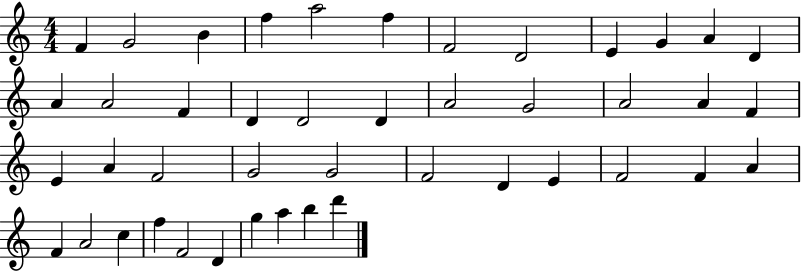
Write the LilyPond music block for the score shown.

{
  \clef treble
  \numericTimeSignature
  \time 4/4
  \key c \major
  f'4 g'2 b'4 | f''4 a''2 f''4 | f'2 d'2 | e'4 g'4 a'4 d'4 | \break a'4 a'2 f'4 | d'4 d'2 d'4 | a'2 g'2 | a'2 a'4 f'4 | \break e'4 a'4 f'2 | g'2 g'2 | f'2 d'4 e'4 | f'2 f'4 a'4 | \break f'4 a'2 c''4 | f''4 f'2 d'4 | g''4 a''4 b''4 d'''4 | \bar "|."
}